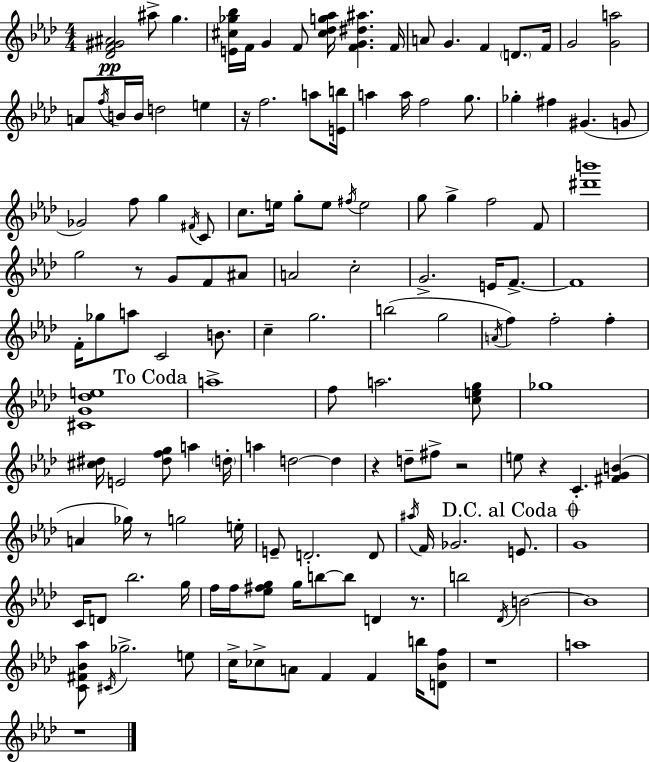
[Db4,F4,G#4,A#4]/h A#5/e G5/q. [E4,C#5,Gb5,Bb5]/s F4/s G4/q F4/e [C#5,Db5,G5,Ab5]/s [F4,G4,D#5,A#5]/q. F4/s A4/e G4/q. F4/q D4/e. F4/s G4/h [G4,A5]/h A4/e {F5/s} B4/s B4/s D5/h E5/q R/s F5/h. A5/e [E4,B5]/s A5/q A5/s F5/h G5/e. Gb5/q F#5/q G#4/q. G4/e Gb4/h F5/e G5/q {F#4/s} C4/e C5/e. E5/s G5/e E5/e {F#5/s} E5/h G5/e G5/q F5/h F4/e [D#6,B6]/w G5/h R/e G4/e F4/e A#4/e A4/h C5/h G4/h. E4/s F4/e. F4/w F4/s Gb5/e A5/e C4/h B4/e. C5/q G5/h. B5/h G5/h {A4/s} F5/q F5/h F5/q [C#4,G4,Db5,E5]/w A5/w F5/e A5/h. [C5,E5,G5]/e Gb5/w [C#5,D#5]/s E4/h [D#5,F5,G5]/e A5/q D5/s A5/q D5/h D5/q R/q D5/e F#5/e R/h E5/e R/q C4/q. [F#4,G4,B4]/q A4/q Gb5/s R/e G5/h E5/s E4/e D4/h. D4/e {A#5/s} F4/s Gb4/h. E4/e. G4/w C4/s D4/e Bb5/h. G5/s F5/s F5/s [Eb5,F#5,G5]/e G5/s B5/e B5/e D4/q R/e. B5/h {Db4/s} B4/h B4/w [C4,F#4,Bb4,Ab5]/e {C#4/s} Gb5/h. E5/e C5/s Cb5/e A4/e F4/q F4/q B5/s [D4,Bb4,F5]/e R/w A5/w R/w